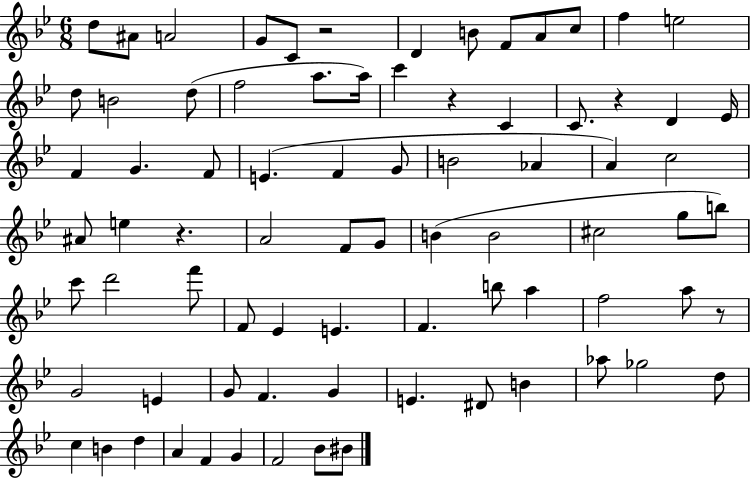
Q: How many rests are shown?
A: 5